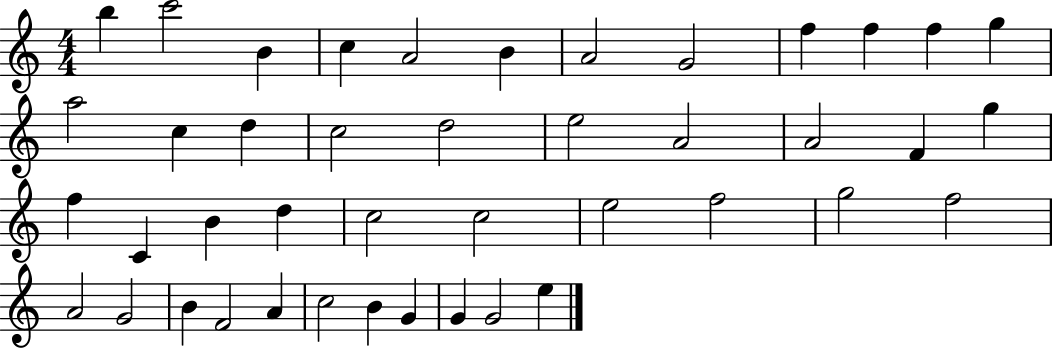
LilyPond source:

{
  \clef treble
  \numericTimeSignature
  \time 4/4
  \key c \major
  b''4 c'''2 b'4 | c''4 a'2 b'4 | a'2 g'2 | f''4 f''4 f''4 g''4 | \break a''2 c''4 d''4 | c''2 d''2 | e''2 a'2 | a'2 f'4 g''4 | \break f''4 c'4 b'4 d''4 | c''2 c''2 | e''2 f''2 | g''2 f''2 | \break a'2 g'2 | b'4 f'2 a'4 | c''2 b'4 g'4 | g'4 g'2 e''4 | \break \bar "|."
}